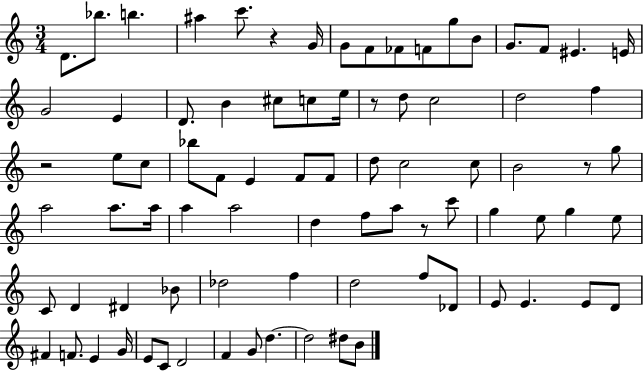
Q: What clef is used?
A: treble